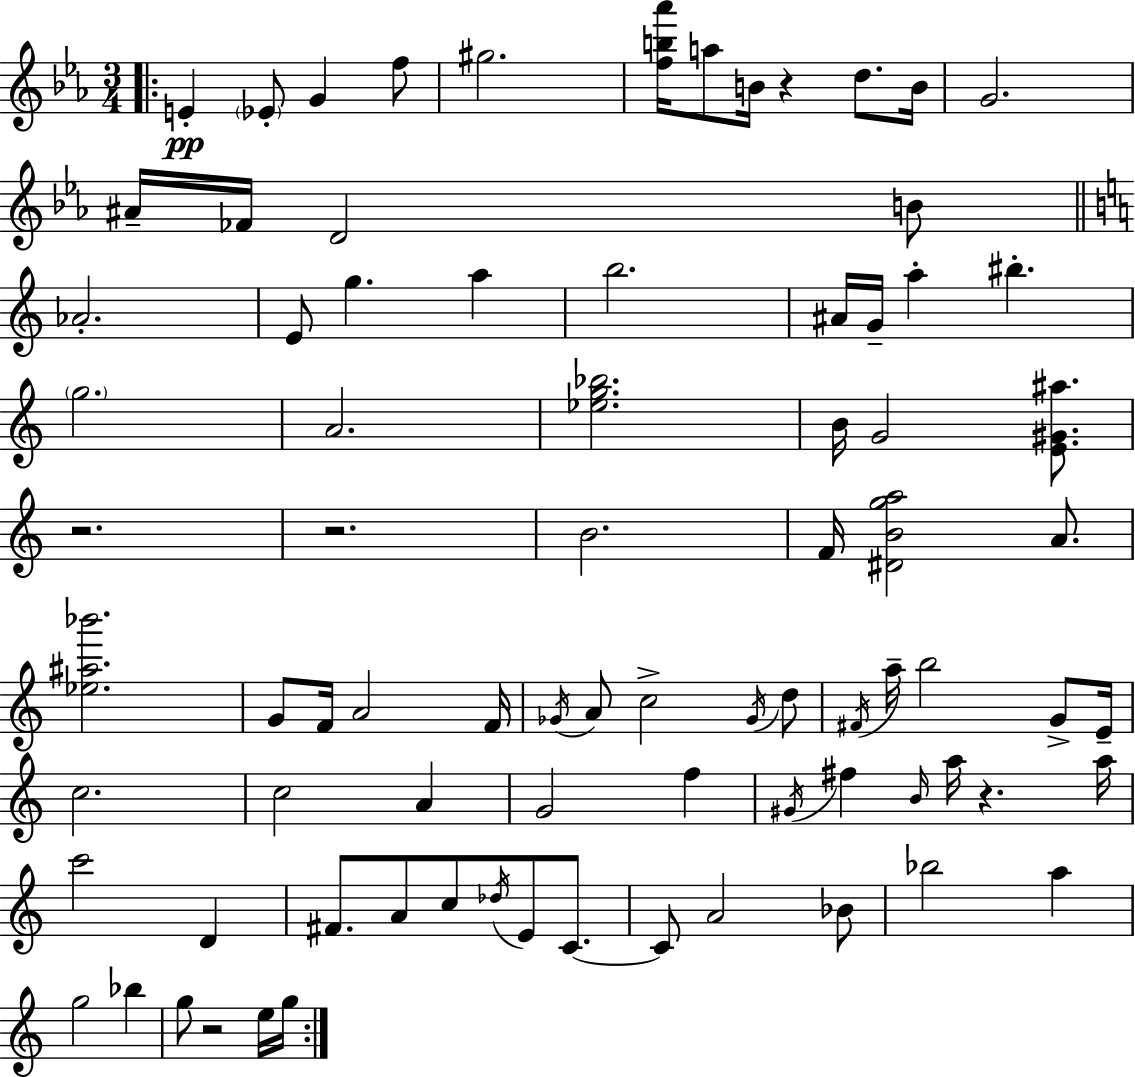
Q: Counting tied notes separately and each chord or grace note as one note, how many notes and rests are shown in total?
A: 82